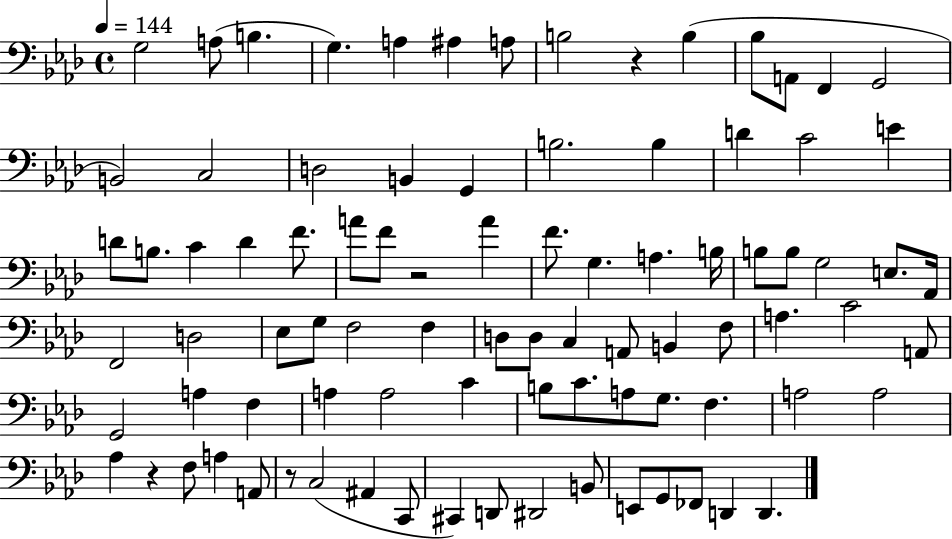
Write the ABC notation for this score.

X:1
T:
M:C
L:1/8
Q:1/4=144
K:Ab clef=bass
G,4 (=A, =B,3 | G,3) =A,2 ^A,2 =A, | =B,4 z2 (=B,2 | B, =A,, F,,2 G,,4 |
=B,,4) C,4 | =D,4 =B,,2 G,,2 | =B,6 =B,2 | =D2 C4 =E2 |
=D =B,3/2 C2 =D2 F3/2 | =A F z4 =A2 | F3/2 G,3 =A,3 =B,/2 | =B, =B, G,4 =E,3/2 A,,/2 |
F,,4 =D,4 | E, G, F,4 F,2 | =D, =D, C,2 =A,, =B,,2 F, | =A,3 C4 =A,, |
G,,4 =A,2 F,2 | =A,2 =A,4 C2 | =B, C3/2 =A, G,3/2 F,3 | =A,4 =A,4 |
A,2 z2 F, =A,2 =A,, | z (C,4 ^A,,2 C,, | ^C,,2) =D,, ^D,,4 =B,, | =E,, G,, _F,, =D,,2 =D,,3 |]